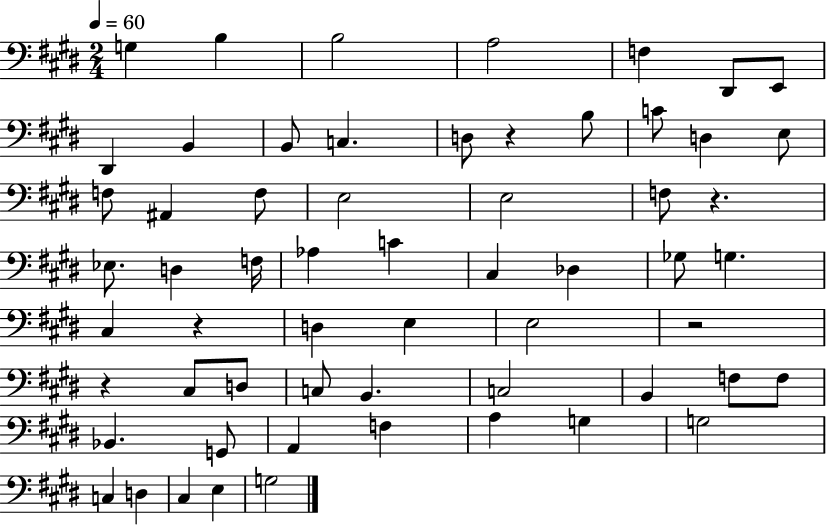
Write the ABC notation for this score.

X:1
T:
M:2/4
L:1/8
Q:1/4=60
K:E clef=bass
=G,2 B,2 | B,4 | A,4 | =F,2 D,, E,, |
D,,2 B,,2 | B,, =C,3 | =D, z2 B, | =C =D,2 E, |
=F, ^A,,2 =F, | E,4 | E,4 | =F, z3 |
_E,3/2 =D,2 =F,/2 | _A,2 =C2 | C,2 _D,2 | _G, =G,3 |
C,2 z2 | =D,2 E,2 | E,4 | z4 |
z2 C, =D, | =C, B,,3 | =C,4 | B,,2 =F, =F, |
_B,,3 =G,, | A,,2 =F,2 | A,2 =G,2 | =G,4 |
=C,2 =D,2 | C,2 E,2 | =G,4 |]